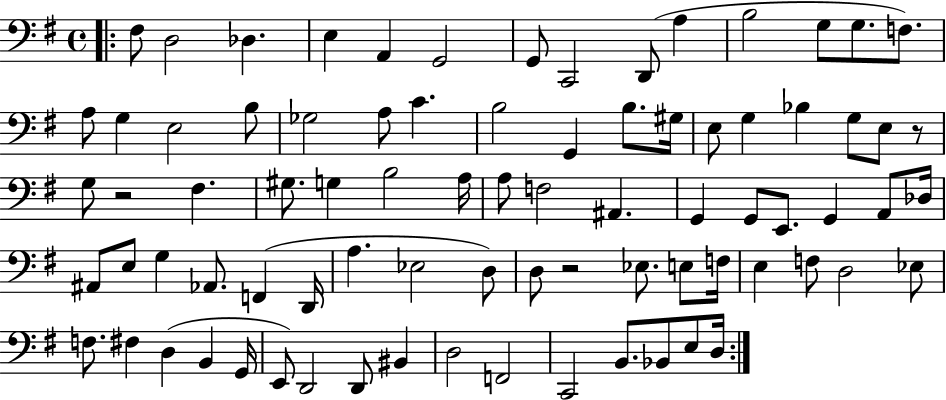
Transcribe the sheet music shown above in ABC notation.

X:1
T:
M:C
L:1/8
K:G clef=bass
|: F, D,4 _D,3 | E,2 A,,2 G,,4 | G,, C,,4 (D,, A,2 | B,4 G, G,3/2 =F,3/2) |
A, G,2 E,4 B, | _G,4 A, C3 | B,4 G,,2 B,3/2 ^G,/2 | E, G,2 _B,2 G, E, z |
G, z4 F,3 | ^G,3/2 =G,2 B,4 A,/2 | A, =F,4 ^A,,3 | G,,2 G,, E,,3/2 G,,2 A,, _D,/2 |
^A,, E, G,2 _A,,3/2 (=F,,2 D,,/2 | A,3 _E,4 D,) | D, z4 _E,3/2 =E, =F,/2 | E,2 =F, D,4 _E, |
=F,3/2 ^F,2 (D,2 B,,2 G,,/2 | E,,) D,,4 D,, ^B,,2 | D,4 =F,,4 | C,,4 B,,3/2 _B,, E, D,/2 :|